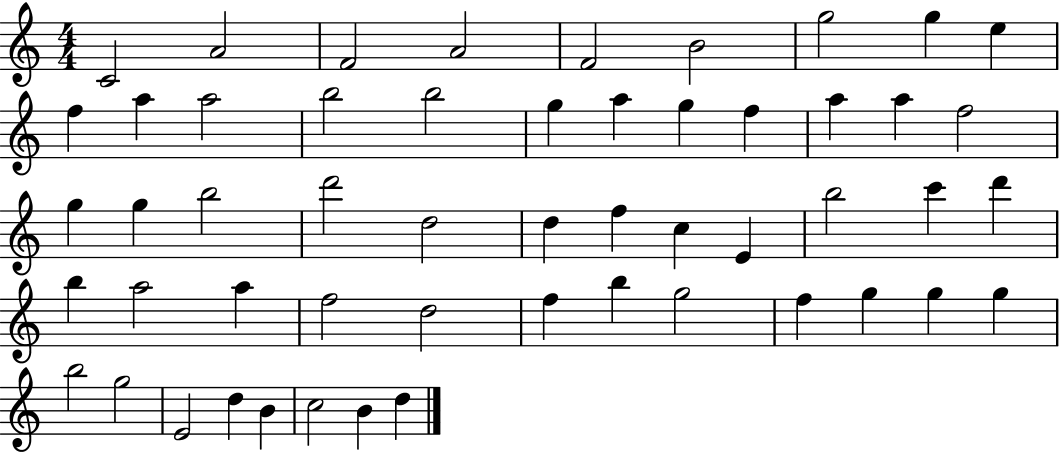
C4/h A4/h F4/h A4/h F4/h B4/h G5/h G5/q E5/q F5/q A5/q A5/h B5/h B5/h G5/q A5/q G5/q F5/q A5/q A5/q F5/h G5/q G5/q B5/h D6/h D5/h D5/q F5/q C5/q E4/q B5/h C6/q D6/q B5/q A5/h A5/q F5/h D5/h F5/q B5/q G5/h F5/q G5/q G5/q G5/q B5/h G5/h E4/h D5/q B4/q C5/h B4/q D5/q